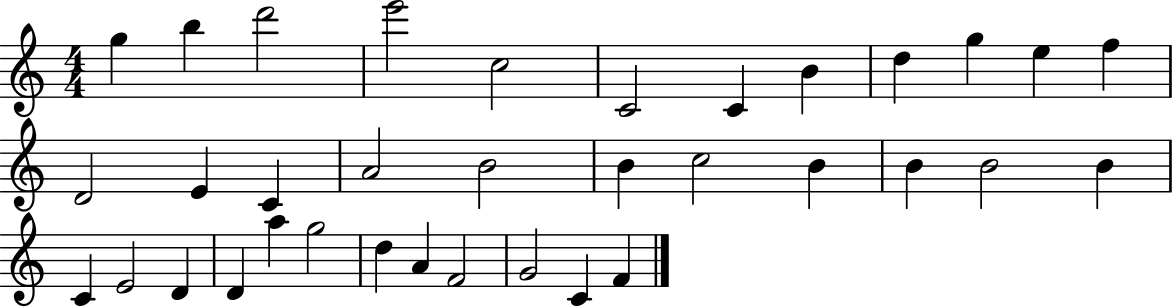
{
  \clef treble
  \numericTimeSignature
  \time 4/4
  \key c \major
  g''4 b''4 d'''2 | e'''2 c''2 | c'2 c'4 b'4 | d''4 g''4 e''4 f''4 | \break d'2 e'4 c'4 | a'2 b'2 | b'4 c''2 b'4 | b'4 b'2 b'4 | \break c'4 e'2 d'4 | d'4 a''4 g''2 | d''4 a'4 f'2 | g'2 c'4 f'4 | \break \bar "|."
}